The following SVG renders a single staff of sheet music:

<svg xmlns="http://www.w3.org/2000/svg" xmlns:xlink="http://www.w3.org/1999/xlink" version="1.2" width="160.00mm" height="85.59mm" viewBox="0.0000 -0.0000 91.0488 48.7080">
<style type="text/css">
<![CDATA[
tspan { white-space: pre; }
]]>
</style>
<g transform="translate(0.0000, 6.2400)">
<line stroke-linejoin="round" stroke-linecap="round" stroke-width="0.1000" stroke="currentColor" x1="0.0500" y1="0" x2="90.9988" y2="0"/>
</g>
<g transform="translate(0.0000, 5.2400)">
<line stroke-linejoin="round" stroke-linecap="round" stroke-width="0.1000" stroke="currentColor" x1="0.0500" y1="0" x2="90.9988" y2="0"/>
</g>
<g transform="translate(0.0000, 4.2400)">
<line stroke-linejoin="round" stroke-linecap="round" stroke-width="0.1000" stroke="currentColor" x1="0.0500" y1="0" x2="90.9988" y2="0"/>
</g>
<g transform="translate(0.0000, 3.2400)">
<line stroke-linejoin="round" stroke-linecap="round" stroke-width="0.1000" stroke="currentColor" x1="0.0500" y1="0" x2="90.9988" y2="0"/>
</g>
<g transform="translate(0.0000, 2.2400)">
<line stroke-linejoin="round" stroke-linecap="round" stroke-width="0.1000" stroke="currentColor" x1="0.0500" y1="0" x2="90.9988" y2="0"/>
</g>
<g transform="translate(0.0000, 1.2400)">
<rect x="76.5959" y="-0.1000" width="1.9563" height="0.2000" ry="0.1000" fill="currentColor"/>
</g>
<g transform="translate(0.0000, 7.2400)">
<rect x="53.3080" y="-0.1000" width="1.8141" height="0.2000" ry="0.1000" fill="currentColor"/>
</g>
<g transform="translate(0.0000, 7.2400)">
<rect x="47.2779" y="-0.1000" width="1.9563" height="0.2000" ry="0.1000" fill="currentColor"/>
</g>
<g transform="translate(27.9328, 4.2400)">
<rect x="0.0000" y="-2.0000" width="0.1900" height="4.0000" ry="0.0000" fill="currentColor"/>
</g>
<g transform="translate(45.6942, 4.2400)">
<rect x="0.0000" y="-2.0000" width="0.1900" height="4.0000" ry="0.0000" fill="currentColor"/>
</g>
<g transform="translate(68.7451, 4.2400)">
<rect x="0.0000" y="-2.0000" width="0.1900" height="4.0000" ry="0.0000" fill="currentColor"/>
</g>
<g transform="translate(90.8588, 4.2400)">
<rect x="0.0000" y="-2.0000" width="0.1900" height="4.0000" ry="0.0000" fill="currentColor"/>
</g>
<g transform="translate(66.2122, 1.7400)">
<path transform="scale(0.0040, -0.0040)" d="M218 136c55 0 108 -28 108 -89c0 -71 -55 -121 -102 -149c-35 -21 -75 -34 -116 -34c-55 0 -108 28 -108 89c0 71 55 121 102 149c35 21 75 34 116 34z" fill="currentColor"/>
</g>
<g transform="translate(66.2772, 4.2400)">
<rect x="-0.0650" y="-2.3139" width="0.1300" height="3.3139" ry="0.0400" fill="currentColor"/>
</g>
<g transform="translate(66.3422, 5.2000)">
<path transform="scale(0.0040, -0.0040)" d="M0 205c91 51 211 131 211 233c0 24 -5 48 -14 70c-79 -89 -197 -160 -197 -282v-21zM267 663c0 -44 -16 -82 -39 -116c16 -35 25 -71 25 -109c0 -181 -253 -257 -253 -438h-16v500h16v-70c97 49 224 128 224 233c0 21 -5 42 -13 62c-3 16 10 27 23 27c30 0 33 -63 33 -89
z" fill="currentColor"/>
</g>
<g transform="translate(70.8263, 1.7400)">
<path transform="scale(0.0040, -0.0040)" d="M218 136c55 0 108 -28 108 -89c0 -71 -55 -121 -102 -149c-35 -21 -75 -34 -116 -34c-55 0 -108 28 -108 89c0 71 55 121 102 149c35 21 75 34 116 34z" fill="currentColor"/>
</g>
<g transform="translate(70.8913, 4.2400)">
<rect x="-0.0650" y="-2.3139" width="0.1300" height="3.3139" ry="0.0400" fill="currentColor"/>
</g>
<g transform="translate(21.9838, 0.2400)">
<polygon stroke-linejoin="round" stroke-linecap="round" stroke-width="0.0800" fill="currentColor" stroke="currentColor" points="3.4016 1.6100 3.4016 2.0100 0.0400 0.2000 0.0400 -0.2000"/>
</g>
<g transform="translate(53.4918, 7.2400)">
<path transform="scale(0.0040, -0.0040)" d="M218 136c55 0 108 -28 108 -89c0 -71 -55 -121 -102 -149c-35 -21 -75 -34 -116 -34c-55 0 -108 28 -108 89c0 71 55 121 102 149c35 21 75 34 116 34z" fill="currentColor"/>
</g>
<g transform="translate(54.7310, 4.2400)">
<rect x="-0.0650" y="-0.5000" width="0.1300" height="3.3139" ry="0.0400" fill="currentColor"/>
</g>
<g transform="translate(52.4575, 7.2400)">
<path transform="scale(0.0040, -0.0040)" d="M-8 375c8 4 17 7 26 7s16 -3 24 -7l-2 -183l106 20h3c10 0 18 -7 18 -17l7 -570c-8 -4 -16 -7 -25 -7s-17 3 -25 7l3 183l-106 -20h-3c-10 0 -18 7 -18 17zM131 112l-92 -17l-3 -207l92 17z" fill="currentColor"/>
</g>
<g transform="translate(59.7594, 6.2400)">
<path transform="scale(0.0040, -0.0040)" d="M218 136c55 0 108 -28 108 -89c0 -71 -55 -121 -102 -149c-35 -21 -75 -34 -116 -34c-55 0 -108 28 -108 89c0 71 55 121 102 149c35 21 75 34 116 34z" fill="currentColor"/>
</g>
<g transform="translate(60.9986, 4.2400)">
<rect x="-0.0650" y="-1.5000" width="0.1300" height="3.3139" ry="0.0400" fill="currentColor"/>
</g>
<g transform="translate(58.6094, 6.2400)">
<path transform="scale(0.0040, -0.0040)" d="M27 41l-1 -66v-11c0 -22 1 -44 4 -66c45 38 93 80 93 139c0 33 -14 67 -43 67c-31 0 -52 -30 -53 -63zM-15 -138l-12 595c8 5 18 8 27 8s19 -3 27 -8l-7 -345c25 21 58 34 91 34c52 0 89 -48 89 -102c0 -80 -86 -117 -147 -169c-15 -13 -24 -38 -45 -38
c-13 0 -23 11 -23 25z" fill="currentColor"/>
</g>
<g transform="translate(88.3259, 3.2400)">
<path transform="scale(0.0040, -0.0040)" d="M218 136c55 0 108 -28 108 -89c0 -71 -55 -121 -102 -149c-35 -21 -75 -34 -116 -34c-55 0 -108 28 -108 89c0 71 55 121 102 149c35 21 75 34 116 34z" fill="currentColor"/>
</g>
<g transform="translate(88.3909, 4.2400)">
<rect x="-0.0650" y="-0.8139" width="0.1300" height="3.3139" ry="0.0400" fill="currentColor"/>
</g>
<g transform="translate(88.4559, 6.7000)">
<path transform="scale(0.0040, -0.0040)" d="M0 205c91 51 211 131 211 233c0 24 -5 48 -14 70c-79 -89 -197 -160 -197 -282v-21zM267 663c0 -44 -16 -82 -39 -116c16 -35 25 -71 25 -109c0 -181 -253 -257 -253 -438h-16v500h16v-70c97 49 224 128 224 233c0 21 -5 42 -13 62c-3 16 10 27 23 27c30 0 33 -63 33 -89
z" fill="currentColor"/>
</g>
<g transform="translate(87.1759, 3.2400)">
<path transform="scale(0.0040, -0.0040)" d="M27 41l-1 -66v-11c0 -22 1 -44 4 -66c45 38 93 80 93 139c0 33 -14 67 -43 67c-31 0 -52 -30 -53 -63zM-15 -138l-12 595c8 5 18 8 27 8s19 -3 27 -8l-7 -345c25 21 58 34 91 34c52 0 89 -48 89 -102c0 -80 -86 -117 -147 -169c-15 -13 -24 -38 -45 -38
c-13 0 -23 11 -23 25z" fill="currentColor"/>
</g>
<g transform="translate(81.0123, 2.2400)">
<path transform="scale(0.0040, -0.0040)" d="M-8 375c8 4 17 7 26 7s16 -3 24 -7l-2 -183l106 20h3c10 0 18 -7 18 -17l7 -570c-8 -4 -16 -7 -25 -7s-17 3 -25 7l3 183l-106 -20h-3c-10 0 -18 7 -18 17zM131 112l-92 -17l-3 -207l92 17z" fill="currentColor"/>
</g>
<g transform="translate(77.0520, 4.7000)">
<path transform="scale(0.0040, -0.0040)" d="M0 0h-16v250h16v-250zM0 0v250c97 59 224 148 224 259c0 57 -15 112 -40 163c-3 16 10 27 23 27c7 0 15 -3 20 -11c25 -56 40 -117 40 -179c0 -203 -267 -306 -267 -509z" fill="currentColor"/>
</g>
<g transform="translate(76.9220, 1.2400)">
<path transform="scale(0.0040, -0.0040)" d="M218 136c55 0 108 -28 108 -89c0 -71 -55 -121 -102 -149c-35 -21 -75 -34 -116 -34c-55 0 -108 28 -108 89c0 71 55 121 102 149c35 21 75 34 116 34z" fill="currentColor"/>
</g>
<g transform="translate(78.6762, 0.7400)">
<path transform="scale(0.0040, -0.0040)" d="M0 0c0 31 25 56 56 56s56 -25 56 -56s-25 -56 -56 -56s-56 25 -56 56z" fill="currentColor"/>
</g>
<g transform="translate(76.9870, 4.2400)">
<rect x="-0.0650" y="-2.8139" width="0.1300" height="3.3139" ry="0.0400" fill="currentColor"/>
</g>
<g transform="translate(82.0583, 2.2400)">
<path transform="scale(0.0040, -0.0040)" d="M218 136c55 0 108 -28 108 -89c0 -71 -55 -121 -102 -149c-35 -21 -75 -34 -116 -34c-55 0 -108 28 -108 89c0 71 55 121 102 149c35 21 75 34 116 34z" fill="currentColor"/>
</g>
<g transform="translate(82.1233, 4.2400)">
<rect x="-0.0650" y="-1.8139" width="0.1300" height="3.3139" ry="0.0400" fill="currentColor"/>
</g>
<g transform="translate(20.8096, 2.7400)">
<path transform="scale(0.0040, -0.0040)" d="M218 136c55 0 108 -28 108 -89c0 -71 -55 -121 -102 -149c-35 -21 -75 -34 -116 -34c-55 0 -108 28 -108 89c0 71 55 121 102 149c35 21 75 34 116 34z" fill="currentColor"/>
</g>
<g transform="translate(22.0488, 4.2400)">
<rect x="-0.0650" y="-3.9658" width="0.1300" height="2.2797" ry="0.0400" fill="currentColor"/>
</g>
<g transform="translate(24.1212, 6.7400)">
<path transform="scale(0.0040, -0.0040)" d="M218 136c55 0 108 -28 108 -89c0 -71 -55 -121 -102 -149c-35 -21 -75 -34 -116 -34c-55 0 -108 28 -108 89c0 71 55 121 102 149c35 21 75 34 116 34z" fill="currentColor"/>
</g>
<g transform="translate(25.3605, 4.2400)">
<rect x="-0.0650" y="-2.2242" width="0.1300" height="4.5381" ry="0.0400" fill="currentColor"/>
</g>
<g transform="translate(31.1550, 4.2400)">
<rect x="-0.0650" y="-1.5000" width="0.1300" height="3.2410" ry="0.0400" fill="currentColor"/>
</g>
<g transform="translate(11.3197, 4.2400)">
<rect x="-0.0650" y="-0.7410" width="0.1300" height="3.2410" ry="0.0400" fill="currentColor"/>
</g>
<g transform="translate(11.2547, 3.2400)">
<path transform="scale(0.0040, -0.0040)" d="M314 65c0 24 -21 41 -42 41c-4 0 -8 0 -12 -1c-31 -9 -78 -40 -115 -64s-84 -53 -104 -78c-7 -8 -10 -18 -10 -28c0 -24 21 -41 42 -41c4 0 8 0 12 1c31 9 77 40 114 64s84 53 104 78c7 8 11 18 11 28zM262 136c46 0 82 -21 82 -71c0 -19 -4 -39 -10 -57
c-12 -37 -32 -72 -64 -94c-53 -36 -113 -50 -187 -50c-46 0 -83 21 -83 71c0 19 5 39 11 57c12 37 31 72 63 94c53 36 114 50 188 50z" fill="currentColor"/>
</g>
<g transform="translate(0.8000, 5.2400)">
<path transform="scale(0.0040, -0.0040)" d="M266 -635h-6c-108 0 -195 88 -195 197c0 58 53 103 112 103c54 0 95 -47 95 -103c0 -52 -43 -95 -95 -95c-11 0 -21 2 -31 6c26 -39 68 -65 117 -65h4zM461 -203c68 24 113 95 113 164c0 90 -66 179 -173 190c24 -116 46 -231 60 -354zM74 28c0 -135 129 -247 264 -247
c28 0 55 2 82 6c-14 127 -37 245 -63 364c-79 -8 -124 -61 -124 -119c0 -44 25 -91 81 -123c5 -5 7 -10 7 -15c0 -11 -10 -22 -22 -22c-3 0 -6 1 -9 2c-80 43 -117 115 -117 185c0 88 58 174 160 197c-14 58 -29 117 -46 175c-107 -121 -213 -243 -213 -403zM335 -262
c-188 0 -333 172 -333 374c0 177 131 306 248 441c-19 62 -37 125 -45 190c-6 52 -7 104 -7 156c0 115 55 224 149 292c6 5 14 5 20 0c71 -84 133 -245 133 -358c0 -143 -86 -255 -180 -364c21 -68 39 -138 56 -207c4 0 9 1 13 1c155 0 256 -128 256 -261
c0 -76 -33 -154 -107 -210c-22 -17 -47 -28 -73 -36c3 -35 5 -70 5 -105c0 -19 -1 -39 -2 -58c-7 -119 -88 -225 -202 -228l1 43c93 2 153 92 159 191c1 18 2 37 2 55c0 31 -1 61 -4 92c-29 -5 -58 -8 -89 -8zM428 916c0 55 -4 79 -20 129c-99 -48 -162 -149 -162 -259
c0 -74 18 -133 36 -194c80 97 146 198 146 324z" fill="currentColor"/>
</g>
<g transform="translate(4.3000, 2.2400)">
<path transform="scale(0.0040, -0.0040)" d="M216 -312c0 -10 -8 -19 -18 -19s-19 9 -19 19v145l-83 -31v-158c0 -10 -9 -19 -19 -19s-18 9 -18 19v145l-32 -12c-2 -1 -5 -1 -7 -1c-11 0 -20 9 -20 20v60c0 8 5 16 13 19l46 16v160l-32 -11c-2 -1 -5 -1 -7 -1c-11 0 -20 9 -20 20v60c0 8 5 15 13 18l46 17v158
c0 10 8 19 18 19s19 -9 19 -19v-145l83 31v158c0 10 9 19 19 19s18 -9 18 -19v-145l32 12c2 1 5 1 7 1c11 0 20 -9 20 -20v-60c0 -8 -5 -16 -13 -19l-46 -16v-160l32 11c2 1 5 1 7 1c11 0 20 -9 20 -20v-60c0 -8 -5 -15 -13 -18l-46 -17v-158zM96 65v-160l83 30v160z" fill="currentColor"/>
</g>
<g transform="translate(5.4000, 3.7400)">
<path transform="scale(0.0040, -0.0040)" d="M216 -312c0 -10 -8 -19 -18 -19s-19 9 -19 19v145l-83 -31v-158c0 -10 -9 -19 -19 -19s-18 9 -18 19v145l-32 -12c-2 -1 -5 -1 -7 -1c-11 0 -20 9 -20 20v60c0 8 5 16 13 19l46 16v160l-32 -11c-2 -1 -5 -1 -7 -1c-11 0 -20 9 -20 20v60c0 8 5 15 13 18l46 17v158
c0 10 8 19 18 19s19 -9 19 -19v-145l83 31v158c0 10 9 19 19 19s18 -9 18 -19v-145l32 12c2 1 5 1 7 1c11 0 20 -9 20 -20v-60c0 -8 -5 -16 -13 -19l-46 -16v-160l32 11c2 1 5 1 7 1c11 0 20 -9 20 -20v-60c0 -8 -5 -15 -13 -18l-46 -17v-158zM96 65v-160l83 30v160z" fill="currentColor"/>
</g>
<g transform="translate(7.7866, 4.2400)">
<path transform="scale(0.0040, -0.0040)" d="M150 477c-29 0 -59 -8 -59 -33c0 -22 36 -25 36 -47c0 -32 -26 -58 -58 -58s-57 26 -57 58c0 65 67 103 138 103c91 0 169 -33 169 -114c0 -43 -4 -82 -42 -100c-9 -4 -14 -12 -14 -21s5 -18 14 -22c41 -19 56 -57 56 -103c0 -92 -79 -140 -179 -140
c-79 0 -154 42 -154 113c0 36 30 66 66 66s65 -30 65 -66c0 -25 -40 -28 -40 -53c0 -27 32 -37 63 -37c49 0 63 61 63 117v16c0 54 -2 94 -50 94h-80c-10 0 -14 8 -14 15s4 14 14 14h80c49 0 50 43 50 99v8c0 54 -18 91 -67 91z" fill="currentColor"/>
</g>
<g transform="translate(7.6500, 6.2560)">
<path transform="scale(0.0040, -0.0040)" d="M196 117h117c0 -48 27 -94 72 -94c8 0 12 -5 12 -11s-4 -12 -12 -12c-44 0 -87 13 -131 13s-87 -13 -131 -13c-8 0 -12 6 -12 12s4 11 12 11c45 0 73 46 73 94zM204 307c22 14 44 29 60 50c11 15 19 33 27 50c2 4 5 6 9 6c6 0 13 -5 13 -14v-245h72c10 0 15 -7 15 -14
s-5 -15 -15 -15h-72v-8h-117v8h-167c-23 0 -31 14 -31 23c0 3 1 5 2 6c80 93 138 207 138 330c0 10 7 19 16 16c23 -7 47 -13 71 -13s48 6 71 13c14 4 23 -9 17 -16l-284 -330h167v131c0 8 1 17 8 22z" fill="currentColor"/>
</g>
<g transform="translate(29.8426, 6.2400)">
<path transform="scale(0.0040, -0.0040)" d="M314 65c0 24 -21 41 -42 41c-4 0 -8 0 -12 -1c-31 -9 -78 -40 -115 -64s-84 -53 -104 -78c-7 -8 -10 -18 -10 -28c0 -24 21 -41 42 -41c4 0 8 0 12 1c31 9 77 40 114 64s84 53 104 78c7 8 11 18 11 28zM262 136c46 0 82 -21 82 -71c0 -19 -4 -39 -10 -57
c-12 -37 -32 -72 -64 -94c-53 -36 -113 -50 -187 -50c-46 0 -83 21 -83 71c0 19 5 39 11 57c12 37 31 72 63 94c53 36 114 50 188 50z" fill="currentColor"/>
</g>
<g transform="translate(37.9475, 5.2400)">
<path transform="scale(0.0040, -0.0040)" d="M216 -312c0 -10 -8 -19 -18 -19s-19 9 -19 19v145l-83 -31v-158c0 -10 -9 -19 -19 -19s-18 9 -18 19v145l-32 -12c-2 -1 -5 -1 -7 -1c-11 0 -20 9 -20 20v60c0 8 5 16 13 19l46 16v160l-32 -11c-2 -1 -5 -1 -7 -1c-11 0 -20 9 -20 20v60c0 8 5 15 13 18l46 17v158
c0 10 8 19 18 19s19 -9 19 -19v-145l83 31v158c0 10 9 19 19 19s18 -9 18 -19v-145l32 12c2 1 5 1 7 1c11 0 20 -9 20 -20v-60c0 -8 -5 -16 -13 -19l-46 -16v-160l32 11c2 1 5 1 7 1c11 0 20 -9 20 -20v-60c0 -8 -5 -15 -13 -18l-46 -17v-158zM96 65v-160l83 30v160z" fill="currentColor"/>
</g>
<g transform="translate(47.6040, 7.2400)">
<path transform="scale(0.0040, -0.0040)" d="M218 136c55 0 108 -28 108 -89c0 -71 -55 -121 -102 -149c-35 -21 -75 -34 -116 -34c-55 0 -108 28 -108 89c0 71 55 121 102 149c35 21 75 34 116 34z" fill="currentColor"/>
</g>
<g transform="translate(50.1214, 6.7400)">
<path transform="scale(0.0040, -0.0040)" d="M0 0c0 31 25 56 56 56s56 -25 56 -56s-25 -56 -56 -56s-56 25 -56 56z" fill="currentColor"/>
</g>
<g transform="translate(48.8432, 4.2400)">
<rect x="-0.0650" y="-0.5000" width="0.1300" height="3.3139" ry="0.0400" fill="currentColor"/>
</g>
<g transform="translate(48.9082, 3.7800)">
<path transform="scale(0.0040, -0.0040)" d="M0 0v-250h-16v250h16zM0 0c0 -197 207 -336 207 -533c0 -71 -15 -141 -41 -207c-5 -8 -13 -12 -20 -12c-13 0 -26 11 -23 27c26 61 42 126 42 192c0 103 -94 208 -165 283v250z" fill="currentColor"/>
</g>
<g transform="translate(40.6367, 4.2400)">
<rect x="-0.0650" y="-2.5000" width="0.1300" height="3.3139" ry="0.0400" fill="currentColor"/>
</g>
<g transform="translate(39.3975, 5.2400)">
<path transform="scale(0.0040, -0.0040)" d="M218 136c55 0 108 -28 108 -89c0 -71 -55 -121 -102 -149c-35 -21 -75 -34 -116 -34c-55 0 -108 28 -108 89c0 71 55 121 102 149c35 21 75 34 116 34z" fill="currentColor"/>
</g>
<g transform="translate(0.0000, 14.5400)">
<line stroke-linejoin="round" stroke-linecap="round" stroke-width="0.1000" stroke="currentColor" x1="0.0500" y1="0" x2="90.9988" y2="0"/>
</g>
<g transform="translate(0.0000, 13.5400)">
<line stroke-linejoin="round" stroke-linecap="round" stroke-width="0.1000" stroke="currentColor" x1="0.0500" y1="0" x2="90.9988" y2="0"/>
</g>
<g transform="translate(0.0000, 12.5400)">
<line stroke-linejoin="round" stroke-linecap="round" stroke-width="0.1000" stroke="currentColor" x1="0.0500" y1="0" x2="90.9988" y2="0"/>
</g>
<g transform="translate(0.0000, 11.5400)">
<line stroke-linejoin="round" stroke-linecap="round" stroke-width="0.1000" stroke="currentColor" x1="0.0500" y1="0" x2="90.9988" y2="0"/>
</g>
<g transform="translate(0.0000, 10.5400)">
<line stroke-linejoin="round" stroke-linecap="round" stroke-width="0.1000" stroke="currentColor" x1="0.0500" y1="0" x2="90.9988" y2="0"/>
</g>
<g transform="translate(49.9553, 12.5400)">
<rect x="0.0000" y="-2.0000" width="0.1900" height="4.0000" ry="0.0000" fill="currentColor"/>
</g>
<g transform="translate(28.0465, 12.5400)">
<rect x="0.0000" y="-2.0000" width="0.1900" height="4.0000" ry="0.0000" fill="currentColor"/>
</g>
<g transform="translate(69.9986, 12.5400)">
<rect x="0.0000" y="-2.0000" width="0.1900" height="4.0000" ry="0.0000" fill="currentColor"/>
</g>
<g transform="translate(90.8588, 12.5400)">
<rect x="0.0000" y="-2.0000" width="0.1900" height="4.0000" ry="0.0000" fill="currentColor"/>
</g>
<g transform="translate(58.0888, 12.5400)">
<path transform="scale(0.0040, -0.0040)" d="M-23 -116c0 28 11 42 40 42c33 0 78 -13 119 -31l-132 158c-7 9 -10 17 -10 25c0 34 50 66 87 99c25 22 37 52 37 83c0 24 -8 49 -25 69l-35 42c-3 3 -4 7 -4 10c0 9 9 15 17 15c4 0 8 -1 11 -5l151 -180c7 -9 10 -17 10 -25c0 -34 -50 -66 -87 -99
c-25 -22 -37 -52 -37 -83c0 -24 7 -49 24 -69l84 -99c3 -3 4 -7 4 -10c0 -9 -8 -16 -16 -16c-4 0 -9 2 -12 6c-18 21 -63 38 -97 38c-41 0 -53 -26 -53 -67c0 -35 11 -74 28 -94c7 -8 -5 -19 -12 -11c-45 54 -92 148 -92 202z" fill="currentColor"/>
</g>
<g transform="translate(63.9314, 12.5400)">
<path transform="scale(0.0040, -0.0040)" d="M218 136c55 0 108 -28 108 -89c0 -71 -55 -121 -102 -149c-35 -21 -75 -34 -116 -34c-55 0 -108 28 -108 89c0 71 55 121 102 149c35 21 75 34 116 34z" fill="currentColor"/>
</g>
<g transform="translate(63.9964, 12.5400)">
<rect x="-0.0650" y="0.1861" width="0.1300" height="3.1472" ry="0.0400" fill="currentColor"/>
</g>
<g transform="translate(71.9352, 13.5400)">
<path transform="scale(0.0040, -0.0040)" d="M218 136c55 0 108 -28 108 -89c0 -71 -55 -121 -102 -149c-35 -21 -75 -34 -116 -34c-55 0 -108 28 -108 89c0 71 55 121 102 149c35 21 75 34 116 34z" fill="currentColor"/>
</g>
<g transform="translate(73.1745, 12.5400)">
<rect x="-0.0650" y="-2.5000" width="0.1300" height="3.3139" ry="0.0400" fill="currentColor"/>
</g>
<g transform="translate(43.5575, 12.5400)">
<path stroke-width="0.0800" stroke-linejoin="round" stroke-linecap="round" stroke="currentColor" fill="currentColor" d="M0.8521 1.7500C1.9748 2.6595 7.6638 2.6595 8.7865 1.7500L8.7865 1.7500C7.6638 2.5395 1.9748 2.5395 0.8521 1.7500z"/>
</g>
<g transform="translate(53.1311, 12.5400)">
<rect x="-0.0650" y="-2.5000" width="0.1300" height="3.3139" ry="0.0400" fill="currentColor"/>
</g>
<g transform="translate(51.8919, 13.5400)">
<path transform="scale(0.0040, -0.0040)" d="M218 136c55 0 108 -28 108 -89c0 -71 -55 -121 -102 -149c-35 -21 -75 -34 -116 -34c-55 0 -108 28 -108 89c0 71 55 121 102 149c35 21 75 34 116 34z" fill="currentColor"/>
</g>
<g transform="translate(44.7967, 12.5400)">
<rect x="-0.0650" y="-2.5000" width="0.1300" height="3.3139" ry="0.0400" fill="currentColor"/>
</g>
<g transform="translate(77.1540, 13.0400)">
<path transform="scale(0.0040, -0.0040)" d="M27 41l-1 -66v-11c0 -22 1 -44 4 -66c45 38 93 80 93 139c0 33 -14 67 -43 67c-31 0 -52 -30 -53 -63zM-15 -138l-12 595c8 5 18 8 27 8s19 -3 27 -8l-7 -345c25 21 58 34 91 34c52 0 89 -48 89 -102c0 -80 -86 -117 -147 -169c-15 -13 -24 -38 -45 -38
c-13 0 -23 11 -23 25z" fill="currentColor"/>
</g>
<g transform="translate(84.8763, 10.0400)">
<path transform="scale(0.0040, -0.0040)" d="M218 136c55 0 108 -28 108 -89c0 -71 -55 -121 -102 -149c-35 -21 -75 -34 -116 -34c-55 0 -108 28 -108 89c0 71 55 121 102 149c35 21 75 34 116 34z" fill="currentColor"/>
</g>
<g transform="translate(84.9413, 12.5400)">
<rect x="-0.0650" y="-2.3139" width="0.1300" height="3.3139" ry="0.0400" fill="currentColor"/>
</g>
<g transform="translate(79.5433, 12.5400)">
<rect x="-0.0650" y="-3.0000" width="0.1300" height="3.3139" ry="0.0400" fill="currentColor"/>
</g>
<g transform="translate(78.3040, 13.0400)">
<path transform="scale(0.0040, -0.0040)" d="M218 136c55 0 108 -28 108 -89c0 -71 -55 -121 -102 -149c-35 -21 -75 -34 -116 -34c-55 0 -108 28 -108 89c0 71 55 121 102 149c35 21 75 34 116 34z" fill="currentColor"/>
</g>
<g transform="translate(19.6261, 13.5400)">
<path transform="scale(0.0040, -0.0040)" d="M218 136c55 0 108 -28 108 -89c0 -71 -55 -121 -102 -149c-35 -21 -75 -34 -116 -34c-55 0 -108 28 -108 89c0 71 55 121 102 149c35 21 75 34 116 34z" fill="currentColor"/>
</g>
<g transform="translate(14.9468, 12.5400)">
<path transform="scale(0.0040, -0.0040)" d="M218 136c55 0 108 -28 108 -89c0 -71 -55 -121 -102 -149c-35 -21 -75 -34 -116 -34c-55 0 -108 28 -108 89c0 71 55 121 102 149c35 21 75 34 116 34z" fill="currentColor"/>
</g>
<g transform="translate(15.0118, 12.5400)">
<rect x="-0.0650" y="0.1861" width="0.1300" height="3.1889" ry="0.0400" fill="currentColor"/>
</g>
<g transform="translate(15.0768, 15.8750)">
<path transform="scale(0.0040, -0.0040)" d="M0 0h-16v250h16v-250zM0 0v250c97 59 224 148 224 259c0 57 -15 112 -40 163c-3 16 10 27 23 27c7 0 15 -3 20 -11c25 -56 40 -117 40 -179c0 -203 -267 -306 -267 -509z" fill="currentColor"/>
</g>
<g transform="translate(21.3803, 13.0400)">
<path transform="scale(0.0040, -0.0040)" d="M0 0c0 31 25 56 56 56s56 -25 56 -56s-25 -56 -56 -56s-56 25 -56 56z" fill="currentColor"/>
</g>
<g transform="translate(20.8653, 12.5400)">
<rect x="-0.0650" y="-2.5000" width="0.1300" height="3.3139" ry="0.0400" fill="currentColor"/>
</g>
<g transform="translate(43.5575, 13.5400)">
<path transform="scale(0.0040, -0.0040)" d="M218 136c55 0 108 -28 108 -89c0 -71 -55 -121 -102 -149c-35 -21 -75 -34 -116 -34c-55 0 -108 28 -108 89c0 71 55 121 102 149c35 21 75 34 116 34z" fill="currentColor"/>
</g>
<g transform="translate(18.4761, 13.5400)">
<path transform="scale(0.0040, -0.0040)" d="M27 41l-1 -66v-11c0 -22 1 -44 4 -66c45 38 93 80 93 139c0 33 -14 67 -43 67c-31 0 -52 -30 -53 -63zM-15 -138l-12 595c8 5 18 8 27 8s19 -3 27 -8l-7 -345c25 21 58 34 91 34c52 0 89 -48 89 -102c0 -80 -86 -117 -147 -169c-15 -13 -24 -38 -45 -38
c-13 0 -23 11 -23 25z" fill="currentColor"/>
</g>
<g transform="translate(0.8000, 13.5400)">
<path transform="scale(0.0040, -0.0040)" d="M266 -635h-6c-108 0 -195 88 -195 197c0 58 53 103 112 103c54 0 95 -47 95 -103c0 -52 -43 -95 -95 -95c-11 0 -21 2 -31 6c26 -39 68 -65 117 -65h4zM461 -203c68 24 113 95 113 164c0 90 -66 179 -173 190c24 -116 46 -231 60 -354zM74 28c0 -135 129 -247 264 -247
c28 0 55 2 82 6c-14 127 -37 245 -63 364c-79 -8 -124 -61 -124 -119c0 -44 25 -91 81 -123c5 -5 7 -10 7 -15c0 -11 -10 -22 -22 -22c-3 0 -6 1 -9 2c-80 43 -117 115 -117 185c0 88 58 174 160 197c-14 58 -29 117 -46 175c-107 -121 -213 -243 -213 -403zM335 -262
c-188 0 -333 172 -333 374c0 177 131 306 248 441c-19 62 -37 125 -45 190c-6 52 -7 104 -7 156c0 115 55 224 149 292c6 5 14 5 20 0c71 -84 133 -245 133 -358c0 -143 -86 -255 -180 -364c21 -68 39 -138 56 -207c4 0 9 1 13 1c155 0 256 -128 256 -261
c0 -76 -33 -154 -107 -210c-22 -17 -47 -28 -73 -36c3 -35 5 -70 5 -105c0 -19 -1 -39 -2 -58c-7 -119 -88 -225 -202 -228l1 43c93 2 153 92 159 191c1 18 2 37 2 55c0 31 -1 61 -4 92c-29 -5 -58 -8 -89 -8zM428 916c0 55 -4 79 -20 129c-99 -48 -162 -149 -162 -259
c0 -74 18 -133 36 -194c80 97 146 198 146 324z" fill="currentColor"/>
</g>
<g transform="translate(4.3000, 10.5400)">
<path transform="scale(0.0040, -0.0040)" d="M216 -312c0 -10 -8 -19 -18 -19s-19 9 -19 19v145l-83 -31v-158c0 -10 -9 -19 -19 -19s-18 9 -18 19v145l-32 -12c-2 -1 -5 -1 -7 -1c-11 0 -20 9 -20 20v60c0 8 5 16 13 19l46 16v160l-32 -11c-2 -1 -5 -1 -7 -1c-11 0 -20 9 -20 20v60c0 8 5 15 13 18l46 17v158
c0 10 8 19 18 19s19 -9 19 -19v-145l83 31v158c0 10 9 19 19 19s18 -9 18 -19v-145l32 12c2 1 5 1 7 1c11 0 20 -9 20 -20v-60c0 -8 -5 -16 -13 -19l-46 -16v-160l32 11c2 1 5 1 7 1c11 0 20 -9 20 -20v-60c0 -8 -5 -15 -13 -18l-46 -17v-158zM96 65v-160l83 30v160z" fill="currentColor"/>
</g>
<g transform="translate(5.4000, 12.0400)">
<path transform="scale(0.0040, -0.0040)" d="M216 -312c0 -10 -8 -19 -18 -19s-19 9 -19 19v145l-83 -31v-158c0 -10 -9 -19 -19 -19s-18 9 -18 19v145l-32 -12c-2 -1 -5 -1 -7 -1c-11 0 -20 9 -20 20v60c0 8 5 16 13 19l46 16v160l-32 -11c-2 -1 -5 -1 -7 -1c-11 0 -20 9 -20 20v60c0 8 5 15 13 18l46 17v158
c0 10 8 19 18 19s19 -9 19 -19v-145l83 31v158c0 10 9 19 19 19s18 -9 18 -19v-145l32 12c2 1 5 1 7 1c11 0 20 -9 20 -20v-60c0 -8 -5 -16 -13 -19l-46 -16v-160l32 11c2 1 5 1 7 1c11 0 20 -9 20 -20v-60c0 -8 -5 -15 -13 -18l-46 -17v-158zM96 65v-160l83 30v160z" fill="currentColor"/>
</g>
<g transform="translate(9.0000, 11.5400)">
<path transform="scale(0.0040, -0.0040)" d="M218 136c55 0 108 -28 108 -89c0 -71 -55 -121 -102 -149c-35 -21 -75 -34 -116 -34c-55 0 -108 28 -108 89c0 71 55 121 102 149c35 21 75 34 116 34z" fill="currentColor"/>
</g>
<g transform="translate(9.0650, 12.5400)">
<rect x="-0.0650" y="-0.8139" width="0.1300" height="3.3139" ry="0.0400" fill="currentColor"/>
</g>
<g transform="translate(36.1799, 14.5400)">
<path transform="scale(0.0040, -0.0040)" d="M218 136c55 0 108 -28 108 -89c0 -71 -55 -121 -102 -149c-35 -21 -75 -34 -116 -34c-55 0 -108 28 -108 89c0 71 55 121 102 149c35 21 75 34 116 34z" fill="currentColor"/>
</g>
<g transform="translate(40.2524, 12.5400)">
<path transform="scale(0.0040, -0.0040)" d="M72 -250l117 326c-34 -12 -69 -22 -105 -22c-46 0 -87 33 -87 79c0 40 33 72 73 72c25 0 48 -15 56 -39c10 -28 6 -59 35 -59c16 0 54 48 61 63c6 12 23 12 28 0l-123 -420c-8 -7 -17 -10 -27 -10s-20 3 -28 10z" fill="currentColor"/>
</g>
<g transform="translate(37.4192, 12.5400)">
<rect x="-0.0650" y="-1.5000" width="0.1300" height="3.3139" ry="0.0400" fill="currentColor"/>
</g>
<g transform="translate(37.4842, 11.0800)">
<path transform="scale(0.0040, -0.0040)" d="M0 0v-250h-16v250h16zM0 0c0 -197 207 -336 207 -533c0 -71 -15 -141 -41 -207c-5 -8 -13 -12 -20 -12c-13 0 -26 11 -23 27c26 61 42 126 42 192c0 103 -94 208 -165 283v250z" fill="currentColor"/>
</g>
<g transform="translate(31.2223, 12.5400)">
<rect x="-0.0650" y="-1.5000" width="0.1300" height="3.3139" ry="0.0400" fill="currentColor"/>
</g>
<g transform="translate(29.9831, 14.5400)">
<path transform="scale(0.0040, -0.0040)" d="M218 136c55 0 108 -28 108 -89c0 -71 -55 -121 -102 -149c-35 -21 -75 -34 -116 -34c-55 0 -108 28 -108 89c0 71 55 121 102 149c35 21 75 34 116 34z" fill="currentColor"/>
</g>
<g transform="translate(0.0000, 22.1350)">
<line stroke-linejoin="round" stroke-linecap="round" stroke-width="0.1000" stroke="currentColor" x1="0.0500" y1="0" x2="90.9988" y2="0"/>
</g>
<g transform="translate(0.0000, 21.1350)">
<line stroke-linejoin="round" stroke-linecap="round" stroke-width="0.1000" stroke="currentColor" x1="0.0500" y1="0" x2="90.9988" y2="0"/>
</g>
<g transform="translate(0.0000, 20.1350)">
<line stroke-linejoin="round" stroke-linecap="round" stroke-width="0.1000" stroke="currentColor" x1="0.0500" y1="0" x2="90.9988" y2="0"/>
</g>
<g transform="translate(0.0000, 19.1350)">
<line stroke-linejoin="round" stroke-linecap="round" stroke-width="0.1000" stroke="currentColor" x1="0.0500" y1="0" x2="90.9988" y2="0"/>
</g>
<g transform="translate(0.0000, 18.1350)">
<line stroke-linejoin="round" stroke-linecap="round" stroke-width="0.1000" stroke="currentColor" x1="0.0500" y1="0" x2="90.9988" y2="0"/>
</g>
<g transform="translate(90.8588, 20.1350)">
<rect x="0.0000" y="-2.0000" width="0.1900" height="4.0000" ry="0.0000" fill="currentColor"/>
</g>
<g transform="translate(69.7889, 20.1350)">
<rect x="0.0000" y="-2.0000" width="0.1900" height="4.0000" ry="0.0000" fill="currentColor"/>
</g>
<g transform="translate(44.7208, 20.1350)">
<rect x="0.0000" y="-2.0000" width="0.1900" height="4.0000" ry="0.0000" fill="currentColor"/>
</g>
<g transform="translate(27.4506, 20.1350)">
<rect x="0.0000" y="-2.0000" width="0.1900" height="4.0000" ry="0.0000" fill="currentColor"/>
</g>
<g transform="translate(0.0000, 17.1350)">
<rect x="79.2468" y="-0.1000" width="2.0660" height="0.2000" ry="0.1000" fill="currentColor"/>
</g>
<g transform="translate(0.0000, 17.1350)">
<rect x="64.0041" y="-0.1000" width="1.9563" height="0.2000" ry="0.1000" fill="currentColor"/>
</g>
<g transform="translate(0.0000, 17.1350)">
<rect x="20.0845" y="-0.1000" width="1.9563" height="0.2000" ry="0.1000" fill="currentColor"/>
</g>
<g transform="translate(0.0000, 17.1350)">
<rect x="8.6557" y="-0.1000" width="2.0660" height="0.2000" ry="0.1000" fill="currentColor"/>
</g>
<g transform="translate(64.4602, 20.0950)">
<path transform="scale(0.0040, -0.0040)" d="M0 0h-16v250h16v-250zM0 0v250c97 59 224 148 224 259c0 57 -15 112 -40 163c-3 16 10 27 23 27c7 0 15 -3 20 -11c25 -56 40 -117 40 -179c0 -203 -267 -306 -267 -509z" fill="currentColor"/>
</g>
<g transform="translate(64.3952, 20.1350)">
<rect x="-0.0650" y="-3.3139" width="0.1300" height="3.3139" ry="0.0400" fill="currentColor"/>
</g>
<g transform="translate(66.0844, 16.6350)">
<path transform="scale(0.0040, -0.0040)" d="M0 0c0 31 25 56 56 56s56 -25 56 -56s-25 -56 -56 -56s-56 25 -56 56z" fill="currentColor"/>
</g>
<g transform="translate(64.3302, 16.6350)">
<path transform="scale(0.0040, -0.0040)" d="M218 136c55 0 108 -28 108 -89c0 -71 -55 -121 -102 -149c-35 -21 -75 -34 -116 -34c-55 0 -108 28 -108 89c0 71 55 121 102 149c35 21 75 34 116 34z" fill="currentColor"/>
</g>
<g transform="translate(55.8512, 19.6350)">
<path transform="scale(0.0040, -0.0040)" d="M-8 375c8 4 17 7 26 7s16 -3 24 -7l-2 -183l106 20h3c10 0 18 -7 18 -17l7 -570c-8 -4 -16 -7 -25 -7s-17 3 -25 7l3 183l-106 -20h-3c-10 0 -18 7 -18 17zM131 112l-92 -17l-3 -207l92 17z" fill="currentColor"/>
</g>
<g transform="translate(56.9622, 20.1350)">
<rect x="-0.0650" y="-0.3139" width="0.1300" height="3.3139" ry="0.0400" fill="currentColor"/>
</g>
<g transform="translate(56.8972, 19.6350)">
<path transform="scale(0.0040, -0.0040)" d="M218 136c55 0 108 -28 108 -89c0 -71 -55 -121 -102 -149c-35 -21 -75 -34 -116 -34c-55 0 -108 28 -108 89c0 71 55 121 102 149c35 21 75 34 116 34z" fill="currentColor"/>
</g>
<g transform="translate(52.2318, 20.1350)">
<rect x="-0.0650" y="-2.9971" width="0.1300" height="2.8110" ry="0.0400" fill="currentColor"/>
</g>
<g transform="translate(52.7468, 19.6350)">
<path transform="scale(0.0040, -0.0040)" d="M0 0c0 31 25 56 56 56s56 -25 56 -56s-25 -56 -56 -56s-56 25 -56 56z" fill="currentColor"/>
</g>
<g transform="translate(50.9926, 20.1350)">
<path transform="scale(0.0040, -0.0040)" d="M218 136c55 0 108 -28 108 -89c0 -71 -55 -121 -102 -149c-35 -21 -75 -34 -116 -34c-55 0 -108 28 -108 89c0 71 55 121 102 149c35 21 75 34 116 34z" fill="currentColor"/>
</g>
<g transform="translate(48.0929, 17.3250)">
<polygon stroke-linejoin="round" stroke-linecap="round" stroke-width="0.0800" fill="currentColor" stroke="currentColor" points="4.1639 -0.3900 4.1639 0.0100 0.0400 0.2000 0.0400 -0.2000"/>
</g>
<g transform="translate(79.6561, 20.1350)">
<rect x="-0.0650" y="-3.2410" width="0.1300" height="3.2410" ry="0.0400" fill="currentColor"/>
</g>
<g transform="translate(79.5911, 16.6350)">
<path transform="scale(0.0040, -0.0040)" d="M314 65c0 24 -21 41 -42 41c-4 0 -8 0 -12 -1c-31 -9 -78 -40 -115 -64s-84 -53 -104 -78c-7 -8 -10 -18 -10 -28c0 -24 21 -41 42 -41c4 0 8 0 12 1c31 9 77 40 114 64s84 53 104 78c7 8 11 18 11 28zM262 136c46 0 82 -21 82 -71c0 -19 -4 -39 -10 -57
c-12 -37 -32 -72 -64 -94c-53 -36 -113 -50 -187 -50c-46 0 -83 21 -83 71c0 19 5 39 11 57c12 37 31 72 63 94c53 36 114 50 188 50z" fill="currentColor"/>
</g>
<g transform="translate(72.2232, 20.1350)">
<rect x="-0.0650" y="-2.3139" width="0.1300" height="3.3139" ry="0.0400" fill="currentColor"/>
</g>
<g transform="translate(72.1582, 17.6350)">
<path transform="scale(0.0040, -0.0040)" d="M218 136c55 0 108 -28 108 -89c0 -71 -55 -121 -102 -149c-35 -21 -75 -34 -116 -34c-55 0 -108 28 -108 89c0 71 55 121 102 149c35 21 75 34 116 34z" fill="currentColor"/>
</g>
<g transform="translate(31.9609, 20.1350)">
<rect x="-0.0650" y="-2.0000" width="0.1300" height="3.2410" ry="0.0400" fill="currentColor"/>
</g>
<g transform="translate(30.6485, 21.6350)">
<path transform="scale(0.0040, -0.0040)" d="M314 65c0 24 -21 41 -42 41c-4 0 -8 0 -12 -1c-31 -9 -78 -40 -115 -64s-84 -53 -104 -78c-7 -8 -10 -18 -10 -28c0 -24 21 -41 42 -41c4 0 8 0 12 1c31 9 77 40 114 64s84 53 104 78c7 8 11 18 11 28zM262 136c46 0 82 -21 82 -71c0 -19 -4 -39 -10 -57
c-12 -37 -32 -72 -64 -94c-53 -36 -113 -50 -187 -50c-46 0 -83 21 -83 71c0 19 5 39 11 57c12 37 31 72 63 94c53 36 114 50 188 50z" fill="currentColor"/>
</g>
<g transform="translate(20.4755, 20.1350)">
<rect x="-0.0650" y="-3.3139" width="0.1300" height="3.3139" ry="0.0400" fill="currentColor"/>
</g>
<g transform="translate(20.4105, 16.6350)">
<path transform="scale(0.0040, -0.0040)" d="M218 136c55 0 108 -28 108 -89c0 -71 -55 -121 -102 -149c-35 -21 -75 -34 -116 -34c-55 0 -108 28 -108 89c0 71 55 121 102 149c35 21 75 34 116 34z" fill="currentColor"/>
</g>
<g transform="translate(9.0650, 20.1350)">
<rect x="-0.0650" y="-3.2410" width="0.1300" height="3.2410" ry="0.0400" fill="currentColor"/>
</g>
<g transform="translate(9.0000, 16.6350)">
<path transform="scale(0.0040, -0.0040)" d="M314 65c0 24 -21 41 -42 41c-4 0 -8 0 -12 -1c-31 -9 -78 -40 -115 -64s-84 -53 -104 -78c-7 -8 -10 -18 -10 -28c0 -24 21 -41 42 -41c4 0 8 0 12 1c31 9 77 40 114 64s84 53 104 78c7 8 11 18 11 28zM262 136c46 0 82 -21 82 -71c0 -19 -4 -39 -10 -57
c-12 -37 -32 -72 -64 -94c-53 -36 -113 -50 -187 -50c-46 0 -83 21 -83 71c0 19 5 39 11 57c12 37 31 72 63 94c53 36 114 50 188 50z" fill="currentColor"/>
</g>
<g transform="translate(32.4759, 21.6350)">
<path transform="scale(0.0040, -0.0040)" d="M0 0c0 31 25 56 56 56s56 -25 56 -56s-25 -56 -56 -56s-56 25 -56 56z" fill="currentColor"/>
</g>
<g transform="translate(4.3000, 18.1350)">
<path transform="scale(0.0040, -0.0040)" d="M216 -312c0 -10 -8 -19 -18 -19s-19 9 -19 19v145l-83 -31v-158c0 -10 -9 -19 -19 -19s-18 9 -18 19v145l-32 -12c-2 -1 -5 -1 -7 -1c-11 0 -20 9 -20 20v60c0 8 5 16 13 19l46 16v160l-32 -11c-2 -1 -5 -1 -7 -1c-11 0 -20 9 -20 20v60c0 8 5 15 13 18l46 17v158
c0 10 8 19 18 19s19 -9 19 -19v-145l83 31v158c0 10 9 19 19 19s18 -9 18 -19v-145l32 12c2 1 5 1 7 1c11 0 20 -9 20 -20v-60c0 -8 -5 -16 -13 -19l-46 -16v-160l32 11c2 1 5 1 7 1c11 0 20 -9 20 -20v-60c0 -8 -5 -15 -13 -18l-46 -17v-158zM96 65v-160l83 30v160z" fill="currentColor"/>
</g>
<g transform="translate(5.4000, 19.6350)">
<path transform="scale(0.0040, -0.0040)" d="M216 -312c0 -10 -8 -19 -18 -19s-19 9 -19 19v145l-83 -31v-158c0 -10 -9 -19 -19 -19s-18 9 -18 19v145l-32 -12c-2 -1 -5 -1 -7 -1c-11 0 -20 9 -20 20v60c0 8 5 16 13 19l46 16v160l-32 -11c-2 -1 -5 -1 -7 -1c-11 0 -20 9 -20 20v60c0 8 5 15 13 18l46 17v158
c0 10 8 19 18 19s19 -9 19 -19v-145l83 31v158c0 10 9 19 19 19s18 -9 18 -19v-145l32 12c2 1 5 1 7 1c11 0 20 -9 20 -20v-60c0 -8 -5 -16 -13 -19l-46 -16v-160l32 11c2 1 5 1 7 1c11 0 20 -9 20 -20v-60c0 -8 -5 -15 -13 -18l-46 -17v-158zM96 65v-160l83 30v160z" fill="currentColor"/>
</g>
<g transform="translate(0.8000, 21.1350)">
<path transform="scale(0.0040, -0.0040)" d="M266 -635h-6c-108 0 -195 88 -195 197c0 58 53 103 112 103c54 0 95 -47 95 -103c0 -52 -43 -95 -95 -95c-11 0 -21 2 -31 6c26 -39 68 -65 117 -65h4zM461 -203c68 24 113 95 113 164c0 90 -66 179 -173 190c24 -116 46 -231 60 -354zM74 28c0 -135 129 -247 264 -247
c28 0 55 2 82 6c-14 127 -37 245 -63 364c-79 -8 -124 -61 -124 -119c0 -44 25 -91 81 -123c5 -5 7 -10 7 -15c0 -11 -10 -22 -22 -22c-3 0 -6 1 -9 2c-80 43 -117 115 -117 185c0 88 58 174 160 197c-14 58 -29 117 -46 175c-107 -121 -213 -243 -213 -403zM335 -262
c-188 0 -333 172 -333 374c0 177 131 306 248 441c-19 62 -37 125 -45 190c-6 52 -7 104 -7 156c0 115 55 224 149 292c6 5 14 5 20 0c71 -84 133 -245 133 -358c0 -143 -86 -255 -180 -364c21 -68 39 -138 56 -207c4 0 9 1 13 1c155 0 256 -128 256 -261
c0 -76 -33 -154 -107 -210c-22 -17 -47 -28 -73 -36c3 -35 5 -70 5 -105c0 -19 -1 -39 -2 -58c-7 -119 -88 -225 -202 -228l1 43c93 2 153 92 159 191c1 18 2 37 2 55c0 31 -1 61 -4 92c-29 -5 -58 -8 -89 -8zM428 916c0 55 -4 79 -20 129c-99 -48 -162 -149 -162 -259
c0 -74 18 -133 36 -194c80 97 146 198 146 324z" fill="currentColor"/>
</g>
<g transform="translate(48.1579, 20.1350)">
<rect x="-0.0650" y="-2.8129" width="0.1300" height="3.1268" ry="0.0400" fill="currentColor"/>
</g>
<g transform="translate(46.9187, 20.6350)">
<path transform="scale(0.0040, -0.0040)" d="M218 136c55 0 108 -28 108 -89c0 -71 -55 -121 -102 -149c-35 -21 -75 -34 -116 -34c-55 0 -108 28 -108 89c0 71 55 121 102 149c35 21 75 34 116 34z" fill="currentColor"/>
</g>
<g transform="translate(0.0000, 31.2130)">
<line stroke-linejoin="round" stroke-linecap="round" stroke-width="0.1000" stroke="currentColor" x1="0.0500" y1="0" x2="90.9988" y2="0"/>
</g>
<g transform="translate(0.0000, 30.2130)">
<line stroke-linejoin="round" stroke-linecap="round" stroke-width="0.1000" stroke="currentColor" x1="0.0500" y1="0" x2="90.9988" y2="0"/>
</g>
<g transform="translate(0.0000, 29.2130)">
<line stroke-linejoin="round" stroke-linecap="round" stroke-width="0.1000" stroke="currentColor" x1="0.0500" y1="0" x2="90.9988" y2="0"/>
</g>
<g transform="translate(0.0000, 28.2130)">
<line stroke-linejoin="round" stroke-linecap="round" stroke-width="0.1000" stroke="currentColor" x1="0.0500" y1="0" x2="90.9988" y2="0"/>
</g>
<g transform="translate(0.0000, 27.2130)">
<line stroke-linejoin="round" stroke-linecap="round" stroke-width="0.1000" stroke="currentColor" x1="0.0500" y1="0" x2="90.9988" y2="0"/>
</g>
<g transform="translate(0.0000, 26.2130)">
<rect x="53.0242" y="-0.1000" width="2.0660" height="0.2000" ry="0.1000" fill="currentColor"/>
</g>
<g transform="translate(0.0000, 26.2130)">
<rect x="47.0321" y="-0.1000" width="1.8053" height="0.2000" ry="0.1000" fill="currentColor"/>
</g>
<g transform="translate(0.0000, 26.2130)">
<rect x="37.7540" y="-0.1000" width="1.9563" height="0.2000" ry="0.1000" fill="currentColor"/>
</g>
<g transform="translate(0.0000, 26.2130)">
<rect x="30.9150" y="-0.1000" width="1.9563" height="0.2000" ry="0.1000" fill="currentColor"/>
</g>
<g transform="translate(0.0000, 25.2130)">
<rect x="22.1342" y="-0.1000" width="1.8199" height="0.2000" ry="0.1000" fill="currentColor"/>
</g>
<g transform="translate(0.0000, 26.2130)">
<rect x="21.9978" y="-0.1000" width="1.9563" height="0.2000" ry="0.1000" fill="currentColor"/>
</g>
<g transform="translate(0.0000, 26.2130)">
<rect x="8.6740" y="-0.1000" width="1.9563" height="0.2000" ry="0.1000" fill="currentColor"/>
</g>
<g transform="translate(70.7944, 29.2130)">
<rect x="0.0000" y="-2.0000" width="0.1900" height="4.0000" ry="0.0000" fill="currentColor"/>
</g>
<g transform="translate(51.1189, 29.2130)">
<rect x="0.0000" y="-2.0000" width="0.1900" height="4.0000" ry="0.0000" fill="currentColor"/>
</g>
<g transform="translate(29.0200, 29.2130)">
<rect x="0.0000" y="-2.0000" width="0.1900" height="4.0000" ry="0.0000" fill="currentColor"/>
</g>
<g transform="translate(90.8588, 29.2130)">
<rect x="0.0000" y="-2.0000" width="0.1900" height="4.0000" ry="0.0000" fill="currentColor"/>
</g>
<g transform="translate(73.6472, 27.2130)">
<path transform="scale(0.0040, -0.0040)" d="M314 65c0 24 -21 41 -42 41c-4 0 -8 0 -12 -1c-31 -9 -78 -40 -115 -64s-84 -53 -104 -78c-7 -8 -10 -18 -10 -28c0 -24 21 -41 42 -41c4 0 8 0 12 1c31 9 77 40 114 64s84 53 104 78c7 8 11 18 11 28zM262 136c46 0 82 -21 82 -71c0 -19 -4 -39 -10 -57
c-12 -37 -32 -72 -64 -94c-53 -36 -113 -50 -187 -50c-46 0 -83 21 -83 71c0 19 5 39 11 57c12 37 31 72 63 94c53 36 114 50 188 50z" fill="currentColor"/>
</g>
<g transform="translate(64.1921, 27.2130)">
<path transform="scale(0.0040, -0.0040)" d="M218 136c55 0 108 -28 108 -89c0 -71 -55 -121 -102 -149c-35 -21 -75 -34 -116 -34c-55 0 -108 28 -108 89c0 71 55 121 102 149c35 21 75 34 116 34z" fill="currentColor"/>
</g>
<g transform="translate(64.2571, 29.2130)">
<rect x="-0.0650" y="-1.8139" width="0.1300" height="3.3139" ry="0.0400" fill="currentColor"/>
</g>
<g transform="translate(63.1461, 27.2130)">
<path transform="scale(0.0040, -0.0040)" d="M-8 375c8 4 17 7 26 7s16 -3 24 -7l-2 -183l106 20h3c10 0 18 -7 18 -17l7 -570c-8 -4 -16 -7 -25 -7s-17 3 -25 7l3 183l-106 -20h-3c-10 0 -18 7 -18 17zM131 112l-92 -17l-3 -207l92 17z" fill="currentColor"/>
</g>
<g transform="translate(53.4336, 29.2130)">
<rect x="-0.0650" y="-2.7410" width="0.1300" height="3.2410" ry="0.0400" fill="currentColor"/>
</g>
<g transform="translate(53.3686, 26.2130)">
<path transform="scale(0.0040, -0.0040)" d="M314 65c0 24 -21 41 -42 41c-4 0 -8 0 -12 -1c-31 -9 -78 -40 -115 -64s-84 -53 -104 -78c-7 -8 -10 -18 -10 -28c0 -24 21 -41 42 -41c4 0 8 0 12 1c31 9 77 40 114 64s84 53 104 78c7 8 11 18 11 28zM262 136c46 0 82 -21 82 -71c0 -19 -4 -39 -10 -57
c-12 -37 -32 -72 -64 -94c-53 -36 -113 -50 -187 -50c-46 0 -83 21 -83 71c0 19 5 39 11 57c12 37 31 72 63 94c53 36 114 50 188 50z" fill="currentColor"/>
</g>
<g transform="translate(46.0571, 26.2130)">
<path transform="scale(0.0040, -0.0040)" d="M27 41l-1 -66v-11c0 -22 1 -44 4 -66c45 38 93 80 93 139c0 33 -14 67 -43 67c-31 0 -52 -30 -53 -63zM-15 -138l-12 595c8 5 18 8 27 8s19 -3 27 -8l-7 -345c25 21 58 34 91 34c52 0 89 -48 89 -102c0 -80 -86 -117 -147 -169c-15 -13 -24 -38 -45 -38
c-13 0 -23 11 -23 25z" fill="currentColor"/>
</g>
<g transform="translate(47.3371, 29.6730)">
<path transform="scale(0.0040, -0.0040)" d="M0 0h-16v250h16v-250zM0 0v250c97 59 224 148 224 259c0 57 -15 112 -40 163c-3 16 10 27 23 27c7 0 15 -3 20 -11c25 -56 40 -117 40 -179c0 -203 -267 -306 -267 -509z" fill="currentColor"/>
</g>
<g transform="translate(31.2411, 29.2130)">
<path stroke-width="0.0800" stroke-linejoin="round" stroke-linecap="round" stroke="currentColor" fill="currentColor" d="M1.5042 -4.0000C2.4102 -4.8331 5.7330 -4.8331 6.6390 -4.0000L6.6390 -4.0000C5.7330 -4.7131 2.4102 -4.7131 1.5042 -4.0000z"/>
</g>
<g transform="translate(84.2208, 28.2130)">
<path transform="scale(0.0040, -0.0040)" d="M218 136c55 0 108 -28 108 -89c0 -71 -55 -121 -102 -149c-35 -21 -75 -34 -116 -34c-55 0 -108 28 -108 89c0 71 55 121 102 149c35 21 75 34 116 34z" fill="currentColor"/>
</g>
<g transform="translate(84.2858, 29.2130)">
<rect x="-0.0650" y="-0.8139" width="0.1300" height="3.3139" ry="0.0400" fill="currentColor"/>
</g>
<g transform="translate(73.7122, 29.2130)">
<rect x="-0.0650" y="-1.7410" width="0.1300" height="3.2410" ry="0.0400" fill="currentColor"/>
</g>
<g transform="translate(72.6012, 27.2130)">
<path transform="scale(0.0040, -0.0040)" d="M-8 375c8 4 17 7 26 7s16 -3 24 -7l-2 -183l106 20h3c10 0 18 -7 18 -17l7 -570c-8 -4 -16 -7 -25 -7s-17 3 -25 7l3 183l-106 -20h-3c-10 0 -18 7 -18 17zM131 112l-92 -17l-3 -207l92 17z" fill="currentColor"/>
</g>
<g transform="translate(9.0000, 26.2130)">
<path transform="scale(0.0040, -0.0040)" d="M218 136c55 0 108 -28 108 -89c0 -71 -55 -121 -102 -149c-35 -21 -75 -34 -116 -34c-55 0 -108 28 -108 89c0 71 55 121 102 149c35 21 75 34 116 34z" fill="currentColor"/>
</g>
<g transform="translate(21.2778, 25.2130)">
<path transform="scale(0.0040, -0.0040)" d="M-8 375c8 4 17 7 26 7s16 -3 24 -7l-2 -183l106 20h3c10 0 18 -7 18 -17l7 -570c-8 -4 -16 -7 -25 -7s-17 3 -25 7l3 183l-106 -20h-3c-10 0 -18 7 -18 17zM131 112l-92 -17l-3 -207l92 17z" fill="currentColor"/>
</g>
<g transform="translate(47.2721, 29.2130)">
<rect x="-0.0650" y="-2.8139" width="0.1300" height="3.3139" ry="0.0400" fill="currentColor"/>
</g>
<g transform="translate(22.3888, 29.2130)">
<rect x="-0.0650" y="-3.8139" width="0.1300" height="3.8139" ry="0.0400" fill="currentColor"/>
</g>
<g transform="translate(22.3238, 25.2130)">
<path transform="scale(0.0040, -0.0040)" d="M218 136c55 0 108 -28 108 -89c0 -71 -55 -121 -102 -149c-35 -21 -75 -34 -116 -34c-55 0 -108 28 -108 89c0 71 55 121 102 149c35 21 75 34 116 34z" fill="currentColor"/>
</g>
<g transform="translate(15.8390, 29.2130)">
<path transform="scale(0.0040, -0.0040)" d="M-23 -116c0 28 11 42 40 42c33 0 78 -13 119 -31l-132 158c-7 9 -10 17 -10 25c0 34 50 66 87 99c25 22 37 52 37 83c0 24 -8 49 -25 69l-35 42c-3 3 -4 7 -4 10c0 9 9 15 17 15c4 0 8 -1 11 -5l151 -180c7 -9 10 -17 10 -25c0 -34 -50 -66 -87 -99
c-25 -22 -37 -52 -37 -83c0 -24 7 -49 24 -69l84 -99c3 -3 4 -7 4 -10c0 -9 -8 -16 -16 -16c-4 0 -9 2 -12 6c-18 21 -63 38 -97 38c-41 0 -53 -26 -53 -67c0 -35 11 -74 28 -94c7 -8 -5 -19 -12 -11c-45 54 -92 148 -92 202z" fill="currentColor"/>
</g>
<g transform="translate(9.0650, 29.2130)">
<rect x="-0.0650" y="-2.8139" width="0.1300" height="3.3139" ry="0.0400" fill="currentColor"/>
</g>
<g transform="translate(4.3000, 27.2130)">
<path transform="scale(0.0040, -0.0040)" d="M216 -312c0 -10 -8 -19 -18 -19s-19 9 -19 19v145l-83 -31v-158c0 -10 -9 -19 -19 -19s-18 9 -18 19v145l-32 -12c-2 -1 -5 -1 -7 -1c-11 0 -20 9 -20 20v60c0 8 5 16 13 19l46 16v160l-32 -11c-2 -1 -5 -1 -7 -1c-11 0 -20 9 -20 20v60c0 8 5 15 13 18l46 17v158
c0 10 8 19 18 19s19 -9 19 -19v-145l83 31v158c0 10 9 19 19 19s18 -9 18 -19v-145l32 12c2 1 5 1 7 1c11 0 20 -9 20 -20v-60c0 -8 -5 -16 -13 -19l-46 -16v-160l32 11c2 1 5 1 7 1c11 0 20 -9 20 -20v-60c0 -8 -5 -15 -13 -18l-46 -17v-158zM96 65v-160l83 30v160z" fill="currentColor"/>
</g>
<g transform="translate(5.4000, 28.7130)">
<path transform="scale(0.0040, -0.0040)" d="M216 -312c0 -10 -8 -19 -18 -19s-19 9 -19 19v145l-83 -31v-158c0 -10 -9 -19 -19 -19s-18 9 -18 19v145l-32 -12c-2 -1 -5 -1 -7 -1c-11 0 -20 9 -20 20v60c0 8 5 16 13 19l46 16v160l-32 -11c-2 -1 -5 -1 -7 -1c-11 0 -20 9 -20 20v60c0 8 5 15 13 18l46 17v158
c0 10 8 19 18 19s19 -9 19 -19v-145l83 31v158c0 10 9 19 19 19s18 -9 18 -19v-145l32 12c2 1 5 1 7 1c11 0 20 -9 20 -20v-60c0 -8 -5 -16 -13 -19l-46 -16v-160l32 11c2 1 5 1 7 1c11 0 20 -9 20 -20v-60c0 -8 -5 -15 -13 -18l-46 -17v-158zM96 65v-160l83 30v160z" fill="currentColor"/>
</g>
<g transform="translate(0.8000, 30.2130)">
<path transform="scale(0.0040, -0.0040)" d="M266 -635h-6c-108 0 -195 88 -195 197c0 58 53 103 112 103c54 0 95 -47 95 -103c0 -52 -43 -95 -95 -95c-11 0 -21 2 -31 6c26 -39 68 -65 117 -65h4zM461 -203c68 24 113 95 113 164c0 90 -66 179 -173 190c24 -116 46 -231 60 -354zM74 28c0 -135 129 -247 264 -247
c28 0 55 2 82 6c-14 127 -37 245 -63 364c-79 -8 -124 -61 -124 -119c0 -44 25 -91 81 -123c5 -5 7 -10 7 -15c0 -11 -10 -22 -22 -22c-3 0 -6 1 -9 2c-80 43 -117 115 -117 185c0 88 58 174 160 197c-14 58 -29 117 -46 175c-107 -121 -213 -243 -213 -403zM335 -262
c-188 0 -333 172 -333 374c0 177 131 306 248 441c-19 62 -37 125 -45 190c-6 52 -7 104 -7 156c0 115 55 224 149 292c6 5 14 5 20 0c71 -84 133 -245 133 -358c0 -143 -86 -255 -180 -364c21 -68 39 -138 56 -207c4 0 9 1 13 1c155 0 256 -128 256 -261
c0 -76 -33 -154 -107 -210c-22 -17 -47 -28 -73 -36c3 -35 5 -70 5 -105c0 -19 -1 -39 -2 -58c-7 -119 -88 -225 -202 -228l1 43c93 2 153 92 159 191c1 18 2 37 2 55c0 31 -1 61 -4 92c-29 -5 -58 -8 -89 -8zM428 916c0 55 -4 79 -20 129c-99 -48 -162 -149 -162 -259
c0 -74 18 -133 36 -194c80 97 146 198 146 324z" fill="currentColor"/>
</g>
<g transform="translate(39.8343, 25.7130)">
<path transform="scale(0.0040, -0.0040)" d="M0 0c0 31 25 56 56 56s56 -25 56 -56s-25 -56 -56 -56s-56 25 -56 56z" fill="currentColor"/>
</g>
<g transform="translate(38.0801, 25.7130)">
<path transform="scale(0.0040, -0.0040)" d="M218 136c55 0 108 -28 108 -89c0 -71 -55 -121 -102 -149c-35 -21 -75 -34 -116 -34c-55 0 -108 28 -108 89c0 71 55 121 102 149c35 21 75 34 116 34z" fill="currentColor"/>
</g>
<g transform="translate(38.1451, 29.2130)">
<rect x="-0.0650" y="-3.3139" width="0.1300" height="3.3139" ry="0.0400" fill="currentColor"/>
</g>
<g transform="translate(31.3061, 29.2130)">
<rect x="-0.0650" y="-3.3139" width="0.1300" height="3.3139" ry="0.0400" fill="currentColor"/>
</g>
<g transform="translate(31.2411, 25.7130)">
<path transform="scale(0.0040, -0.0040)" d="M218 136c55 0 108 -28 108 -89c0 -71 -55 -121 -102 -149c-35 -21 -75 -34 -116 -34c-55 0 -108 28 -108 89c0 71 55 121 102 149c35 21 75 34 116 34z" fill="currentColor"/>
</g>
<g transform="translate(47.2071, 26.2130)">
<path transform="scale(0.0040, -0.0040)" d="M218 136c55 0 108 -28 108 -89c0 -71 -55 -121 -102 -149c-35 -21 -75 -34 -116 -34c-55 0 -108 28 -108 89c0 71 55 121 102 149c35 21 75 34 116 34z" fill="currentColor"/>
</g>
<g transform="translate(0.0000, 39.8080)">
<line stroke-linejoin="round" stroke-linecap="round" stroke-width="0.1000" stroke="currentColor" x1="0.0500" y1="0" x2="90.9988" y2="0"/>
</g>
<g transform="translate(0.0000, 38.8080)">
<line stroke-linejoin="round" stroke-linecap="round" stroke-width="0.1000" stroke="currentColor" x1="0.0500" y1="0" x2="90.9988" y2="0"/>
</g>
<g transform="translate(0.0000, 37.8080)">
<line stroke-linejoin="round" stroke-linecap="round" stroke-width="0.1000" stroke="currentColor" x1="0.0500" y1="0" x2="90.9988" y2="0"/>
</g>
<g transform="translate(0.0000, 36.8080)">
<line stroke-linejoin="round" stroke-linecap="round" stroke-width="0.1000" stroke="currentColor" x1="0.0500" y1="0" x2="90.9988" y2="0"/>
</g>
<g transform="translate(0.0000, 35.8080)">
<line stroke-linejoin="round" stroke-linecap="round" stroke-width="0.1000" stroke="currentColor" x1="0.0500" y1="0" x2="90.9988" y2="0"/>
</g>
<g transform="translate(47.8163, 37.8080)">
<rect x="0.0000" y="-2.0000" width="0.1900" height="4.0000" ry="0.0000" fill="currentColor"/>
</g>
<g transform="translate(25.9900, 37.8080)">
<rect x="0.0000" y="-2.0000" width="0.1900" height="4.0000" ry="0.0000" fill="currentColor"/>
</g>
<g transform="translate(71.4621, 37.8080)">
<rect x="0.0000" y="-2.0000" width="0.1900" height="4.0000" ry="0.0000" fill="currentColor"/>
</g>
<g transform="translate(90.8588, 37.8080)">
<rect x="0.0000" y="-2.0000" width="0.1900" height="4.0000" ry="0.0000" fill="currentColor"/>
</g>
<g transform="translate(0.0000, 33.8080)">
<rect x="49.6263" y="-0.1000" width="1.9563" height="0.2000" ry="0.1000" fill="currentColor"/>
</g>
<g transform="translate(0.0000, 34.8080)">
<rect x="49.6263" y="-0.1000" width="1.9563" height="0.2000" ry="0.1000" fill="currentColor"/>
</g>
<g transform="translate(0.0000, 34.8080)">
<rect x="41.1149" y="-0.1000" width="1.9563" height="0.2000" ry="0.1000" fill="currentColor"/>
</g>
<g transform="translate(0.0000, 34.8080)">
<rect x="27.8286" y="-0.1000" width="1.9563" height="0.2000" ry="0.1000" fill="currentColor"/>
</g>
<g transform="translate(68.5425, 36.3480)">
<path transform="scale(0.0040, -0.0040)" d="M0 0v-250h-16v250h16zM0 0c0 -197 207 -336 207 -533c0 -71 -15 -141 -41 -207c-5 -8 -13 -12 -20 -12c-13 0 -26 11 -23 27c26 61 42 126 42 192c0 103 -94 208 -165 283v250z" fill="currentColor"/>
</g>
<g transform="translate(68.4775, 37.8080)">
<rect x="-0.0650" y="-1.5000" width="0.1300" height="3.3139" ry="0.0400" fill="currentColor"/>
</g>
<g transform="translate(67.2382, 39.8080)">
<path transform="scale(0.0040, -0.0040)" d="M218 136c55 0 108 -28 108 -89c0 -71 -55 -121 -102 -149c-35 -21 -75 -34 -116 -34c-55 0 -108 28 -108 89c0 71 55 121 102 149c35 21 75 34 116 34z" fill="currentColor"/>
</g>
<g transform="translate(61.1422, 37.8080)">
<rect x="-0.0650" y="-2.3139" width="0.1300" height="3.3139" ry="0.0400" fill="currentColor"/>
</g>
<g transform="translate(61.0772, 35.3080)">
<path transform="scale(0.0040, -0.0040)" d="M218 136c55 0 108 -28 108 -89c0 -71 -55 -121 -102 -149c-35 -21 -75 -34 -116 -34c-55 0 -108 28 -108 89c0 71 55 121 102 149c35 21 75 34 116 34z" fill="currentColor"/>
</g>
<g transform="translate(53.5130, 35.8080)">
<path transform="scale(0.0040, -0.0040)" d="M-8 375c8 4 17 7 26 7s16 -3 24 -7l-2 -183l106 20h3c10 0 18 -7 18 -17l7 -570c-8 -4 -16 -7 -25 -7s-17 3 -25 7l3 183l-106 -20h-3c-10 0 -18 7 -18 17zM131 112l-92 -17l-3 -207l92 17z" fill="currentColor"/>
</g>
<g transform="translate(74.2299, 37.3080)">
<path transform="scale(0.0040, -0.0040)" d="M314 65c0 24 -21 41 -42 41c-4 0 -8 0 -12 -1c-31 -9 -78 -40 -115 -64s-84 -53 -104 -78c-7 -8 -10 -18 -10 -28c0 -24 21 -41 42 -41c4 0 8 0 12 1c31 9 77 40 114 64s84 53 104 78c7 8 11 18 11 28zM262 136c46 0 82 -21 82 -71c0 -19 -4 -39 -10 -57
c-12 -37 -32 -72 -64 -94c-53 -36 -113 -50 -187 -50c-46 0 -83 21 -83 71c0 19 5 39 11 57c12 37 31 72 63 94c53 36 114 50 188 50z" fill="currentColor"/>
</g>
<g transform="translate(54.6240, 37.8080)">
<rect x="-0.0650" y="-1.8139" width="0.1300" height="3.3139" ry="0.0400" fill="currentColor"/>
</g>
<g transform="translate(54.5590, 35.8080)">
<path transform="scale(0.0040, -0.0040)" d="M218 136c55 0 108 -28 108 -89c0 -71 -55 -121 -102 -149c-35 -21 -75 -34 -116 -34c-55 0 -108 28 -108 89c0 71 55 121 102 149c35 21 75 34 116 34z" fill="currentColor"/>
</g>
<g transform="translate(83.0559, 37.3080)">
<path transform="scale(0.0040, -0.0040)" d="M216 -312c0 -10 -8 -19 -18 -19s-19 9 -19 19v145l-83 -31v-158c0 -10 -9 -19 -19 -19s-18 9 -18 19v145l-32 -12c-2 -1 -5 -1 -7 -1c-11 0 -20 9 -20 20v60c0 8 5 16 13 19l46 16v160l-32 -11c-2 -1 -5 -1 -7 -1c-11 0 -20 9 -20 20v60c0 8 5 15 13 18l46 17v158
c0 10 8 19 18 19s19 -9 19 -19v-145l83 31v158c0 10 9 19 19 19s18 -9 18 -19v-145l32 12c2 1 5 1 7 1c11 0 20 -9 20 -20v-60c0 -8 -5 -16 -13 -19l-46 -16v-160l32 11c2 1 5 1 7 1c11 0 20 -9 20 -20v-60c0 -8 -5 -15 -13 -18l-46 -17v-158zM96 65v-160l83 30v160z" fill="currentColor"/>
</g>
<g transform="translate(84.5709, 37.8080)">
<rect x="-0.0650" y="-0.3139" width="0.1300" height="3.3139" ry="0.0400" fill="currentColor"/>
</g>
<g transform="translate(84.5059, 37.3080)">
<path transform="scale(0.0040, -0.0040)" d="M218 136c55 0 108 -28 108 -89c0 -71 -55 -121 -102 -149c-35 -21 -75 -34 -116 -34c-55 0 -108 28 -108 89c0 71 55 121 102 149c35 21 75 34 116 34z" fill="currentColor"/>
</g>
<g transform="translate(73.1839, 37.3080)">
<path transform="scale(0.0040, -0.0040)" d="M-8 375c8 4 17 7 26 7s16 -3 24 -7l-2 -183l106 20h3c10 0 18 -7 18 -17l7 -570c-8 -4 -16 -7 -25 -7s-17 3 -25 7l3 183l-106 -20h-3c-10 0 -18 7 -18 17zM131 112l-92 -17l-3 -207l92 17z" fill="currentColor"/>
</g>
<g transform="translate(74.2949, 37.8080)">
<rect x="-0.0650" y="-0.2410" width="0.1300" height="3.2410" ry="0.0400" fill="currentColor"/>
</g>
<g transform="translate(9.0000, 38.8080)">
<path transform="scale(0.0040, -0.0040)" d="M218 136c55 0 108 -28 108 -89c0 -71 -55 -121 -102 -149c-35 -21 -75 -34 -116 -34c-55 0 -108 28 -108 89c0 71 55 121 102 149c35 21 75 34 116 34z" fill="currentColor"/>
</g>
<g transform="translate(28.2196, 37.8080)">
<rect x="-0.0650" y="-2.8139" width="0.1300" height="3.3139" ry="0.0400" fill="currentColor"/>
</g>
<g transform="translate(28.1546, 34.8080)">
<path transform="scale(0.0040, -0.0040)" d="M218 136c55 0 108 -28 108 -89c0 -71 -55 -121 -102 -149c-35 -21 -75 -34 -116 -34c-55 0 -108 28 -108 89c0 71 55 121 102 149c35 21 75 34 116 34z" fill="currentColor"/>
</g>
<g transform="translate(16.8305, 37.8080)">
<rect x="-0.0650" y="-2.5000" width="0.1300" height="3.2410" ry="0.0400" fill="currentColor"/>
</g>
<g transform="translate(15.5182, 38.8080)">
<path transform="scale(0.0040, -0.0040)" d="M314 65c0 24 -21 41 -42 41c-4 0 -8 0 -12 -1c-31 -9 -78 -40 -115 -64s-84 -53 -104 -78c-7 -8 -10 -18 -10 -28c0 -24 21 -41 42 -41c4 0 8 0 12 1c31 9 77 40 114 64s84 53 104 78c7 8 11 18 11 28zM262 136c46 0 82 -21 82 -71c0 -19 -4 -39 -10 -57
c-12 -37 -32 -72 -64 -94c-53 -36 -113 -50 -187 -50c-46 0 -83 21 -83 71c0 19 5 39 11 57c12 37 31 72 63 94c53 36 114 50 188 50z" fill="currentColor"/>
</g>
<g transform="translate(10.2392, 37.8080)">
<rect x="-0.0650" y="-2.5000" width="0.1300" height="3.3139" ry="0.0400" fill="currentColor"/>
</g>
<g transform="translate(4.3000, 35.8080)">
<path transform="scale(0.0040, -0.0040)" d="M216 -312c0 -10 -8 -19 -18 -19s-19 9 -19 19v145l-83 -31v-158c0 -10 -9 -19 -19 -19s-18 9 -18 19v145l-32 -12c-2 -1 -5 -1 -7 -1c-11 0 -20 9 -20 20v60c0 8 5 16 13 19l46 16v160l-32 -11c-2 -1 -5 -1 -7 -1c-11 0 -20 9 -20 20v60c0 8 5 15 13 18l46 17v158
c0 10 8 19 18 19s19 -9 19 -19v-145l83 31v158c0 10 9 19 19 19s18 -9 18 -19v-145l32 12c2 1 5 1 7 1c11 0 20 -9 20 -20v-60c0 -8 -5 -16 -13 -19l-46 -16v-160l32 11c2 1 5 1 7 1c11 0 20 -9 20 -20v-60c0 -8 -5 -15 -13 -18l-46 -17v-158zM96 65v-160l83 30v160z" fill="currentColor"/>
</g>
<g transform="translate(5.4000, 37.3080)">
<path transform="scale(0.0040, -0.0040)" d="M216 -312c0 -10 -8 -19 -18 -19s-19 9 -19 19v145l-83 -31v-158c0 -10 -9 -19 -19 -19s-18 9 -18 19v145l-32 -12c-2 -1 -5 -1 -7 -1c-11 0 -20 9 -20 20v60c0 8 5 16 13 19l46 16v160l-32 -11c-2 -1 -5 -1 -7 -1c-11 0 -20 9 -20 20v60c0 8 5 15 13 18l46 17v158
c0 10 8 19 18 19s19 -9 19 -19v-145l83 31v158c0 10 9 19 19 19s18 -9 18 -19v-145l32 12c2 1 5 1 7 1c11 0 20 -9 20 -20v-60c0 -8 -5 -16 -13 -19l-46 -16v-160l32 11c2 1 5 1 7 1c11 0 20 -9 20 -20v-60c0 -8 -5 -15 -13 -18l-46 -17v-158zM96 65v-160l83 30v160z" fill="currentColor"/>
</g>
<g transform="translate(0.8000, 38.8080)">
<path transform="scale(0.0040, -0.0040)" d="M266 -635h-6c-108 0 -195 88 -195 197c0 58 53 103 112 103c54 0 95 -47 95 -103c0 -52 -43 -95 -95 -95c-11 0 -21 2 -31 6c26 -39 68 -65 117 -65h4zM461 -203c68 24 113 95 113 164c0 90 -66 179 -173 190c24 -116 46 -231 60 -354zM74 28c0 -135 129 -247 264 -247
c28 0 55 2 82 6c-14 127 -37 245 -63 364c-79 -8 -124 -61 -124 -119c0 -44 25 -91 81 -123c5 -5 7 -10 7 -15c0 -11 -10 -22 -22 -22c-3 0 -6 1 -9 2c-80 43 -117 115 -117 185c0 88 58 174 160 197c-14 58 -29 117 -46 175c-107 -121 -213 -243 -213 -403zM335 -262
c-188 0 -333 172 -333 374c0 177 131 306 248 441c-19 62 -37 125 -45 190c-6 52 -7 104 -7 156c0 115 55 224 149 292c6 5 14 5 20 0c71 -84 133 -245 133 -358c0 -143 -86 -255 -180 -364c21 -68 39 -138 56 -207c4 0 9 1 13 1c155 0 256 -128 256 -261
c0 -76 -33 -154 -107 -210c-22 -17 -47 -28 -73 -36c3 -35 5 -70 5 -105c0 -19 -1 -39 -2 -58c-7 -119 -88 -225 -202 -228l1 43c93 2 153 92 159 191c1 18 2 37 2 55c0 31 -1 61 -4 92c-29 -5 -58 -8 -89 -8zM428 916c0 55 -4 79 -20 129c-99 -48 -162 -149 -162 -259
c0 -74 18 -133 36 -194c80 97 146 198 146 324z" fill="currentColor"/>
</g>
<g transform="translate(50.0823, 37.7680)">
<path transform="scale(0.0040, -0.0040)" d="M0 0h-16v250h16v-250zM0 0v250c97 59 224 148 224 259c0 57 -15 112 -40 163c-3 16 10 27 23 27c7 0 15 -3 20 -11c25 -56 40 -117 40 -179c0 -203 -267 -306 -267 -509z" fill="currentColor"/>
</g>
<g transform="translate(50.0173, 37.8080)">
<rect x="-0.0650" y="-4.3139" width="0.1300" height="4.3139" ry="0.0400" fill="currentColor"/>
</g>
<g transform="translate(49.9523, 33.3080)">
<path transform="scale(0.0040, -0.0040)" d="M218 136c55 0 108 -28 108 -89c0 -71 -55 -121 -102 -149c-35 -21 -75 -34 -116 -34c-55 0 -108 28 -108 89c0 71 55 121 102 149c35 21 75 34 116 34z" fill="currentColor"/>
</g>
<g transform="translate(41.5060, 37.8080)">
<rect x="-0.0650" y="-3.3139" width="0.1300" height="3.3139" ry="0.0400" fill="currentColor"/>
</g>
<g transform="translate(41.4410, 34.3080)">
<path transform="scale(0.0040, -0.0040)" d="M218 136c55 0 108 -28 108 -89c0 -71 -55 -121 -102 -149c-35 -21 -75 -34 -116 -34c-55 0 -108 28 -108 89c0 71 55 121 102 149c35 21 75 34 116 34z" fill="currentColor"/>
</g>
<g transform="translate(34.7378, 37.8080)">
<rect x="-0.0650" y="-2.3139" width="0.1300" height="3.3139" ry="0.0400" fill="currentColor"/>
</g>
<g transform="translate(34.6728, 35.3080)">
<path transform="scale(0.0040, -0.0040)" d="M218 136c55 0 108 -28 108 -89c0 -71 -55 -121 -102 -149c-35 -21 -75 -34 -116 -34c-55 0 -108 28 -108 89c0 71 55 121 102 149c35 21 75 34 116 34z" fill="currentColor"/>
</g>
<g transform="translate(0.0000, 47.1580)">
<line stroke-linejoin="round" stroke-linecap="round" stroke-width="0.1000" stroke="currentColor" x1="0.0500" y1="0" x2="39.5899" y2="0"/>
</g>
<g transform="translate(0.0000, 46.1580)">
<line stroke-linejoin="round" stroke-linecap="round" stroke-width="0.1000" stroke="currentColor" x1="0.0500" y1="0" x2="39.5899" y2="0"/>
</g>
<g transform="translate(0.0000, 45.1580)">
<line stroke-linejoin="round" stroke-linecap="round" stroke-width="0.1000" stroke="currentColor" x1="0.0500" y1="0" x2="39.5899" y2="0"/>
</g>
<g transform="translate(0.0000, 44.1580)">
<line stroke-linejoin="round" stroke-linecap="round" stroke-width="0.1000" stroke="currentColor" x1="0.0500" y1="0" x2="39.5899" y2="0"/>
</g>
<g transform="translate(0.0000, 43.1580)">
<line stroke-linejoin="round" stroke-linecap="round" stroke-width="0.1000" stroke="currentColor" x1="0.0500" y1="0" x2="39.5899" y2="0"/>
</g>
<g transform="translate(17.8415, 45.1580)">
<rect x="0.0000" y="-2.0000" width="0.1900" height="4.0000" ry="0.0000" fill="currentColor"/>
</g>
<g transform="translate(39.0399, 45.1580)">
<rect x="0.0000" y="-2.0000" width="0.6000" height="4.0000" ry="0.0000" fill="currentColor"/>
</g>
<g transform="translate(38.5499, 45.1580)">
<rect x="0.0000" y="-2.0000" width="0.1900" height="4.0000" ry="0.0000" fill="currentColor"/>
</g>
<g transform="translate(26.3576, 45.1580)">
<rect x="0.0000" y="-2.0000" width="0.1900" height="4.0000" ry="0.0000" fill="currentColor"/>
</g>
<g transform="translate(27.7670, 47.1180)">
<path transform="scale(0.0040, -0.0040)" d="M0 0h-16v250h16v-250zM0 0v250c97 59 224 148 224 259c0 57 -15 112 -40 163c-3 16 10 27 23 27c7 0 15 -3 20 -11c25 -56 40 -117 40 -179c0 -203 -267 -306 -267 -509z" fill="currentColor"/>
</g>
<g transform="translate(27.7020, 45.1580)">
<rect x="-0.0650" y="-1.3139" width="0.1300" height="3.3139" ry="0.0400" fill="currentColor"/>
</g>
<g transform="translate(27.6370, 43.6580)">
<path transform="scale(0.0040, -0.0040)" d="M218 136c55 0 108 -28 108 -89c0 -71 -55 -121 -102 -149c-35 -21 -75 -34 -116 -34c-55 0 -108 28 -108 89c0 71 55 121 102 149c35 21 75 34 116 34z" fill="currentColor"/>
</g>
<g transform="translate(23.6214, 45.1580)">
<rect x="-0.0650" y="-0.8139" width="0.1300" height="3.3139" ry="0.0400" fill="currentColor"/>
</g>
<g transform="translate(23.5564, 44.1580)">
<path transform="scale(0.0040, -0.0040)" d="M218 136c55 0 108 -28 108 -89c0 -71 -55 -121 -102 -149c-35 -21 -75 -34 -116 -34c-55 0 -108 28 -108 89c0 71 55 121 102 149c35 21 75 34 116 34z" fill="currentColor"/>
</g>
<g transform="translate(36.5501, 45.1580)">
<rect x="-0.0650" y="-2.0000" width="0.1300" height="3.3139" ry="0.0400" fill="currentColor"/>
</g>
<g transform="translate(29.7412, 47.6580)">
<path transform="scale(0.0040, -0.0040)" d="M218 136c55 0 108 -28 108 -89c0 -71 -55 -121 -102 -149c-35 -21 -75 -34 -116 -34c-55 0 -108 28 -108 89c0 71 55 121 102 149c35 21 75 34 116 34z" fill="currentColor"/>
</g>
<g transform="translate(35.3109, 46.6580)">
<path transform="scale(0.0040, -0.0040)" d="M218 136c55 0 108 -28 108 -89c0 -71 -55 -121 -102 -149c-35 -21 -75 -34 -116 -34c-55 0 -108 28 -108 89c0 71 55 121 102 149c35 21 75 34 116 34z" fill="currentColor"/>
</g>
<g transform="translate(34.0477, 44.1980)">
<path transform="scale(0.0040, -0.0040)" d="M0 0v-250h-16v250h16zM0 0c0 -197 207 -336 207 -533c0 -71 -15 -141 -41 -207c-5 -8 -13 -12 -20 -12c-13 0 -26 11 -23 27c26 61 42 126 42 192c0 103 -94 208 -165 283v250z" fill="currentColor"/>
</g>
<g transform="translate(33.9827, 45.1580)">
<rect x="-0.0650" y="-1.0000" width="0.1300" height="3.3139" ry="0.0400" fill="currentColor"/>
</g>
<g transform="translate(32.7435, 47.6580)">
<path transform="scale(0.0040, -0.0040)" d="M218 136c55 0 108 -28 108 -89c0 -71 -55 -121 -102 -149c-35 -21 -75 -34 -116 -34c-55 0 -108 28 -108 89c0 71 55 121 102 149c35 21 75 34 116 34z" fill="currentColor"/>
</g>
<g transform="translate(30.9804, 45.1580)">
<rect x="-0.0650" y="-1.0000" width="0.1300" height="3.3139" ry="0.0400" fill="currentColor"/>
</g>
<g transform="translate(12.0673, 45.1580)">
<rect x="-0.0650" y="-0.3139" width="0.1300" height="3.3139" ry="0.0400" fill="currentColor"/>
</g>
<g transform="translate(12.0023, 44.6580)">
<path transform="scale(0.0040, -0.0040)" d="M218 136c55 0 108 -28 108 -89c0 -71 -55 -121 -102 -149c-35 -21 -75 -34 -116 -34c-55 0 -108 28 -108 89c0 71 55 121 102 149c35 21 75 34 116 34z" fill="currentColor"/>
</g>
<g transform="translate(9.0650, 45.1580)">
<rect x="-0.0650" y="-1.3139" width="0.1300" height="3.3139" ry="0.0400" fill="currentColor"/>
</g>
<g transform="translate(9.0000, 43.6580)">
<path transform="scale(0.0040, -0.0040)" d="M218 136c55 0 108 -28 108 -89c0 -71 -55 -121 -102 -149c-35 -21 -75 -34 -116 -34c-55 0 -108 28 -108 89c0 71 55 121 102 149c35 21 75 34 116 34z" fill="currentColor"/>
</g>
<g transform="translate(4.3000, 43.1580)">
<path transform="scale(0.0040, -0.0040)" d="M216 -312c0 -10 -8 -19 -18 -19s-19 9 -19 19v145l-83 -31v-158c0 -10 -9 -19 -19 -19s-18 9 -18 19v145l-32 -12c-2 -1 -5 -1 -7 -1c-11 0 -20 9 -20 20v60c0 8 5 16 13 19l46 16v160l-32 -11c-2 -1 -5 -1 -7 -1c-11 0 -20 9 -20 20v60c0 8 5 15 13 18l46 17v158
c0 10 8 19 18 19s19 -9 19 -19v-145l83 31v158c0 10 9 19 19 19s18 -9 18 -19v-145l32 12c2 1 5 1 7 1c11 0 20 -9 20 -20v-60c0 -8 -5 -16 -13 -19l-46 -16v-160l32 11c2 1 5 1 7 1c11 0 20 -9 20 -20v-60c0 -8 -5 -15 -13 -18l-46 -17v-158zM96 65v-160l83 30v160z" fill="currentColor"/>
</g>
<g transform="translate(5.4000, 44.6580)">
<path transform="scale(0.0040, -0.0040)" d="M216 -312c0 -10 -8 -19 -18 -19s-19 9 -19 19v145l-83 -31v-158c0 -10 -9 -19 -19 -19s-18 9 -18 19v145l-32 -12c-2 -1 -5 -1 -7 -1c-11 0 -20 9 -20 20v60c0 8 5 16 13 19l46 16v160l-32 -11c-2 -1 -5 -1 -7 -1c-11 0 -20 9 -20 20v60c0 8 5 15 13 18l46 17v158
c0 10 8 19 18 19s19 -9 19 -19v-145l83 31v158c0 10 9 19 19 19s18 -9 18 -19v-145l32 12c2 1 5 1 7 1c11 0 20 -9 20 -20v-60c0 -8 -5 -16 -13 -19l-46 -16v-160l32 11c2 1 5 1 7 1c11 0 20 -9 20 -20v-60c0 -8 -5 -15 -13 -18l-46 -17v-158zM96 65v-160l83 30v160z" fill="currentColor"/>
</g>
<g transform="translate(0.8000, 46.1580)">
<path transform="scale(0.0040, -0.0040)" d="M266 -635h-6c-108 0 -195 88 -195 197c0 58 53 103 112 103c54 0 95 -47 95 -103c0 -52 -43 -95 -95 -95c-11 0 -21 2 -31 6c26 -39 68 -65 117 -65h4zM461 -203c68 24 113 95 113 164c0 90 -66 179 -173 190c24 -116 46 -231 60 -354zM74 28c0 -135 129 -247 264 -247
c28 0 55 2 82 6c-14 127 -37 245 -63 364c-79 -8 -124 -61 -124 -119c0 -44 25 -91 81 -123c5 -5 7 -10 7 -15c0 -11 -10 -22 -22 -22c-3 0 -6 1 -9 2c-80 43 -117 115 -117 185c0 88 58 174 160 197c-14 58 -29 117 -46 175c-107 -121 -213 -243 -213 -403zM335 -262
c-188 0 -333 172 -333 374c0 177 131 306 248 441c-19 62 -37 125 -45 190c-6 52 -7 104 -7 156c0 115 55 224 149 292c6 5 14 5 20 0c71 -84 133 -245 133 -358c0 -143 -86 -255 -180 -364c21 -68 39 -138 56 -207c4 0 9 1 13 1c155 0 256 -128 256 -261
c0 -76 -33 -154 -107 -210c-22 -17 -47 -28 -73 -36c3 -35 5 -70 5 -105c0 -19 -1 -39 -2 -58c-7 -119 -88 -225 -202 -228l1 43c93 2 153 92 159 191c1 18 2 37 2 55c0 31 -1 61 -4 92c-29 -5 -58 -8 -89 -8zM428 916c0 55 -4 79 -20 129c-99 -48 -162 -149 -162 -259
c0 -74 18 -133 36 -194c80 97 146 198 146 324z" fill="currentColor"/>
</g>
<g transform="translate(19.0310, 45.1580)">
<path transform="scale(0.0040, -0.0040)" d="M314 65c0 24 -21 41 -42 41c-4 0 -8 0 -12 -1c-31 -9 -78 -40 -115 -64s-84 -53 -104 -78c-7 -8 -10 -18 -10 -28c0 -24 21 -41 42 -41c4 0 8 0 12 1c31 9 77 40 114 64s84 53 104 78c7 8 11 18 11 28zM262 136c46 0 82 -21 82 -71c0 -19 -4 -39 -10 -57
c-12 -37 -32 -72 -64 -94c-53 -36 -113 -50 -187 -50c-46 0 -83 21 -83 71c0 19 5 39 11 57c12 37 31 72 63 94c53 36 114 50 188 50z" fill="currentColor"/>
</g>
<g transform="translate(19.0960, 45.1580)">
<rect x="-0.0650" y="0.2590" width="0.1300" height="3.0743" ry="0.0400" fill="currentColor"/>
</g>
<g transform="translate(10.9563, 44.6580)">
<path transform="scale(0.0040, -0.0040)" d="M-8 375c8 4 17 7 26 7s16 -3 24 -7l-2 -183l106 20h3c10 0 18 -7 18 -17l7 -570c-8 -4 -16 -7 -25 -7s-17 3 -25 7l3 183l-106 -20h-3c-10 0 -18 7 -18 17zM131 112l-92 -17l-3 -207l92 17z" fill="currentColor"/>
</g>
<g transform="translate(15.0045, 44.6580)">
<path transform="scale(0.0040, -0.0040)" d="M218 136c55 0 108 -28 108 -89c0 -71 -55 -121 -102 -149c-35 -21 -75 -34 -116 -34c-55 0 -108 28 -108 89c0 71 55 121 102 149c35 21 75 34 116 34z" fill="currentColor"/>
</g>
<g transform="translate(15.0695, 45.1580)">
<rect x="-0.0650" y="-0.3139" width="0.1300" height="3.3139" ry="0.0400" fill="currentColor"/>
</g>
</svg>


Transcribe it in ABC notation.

X:1
T:
M:3/4
L:1/8
K:D
d4 e D | E4 ^G2 | C3/2 =C2 _E2 g/2 | g2 a3/2 =f2 _d/2 |
d2 B _G3 | E2 E z G2- | G2 z2 B2 | G2 _A2 g2 |
b4 b2 | F6 | A B3/2 =c2 b3/2 | g2 b4 |
a2 z2 =c'2 | b2- b3 _a | a4 =f2 | =f4 d2 |
G2 G4 | a2 g2 b2 | d' =f2 g2 E | =c4 ^c2 |
e2 =c2 =c2 | B4 d2 | e D2 D F2 |]